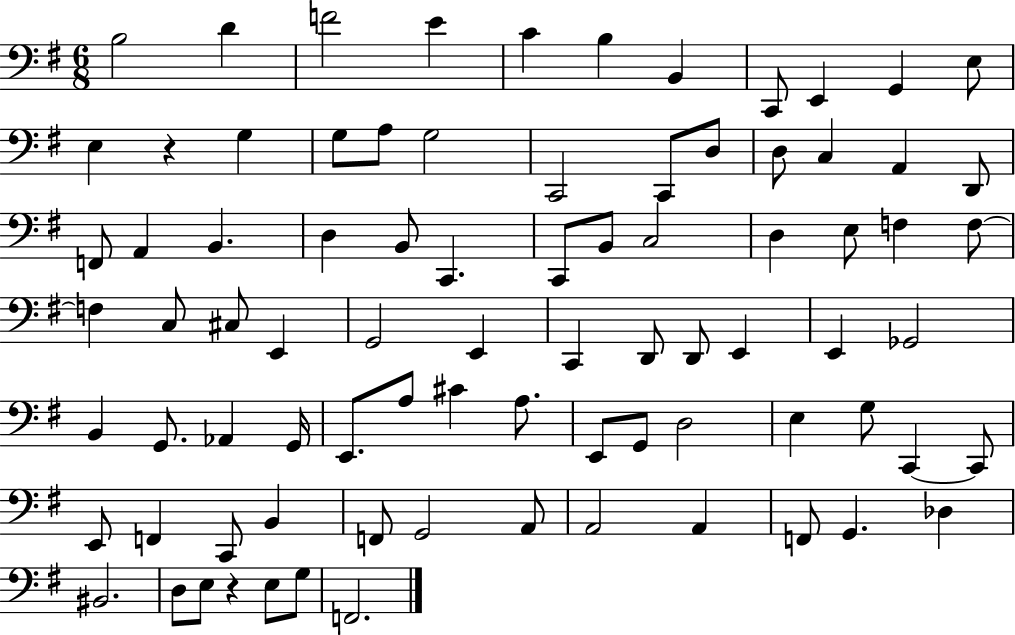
{
  \clef bass
  \numericTimeSignature
  \time 6/8
  \key g \major
  b2 d'4 | f'2 e'4 | c'4 b4 b,4 | c,8 e,4 g,4 e8 | \break e4 r4 g4 | g8 a8 g2 | c,2 c,8 d8 | d8 c4 a,4 d,8 | \break f,8 a,4 b,4. | d4 b,8 c,4. | c,8 b,8 c2 | d4 e8 f4 f8~ | \break f4 c8 cis8 e,4 | g,2 e,4 | c,4 d,8 d,8 e,4 | e,4 ges,2 | \break b,4 g,8. aes,4 g,16 | e,8. a8 cis'4 a8. | e,8 g,8 d2 | e4 g8 c,4~ c,8 | \break e,8 f,4 c,8 b,4 | f,8 g,2 a,8 | a,2 a,4 | f,8 g,4. des4 | \break bis,2. | d8 e8 r4 e8 g8 | f,2. | \bar "|."
}